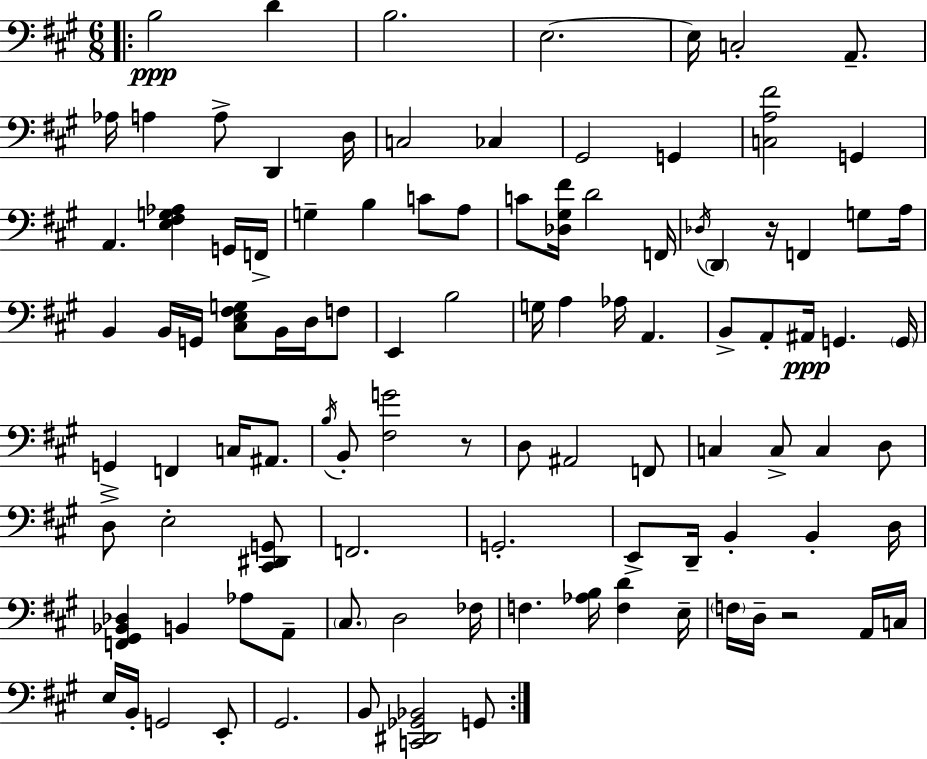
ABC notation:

X:1
T:
M:6/8
L:1/8
K:A clef=bass
|: !ppp!B,4 D2 | B,6 | E,6- | E,/2 .=C,4 !tenuto!A,,3/2 |
_A,/2 =A,2 !accent!=A, D,,2 D,/2 | =C,4 _C,2 | G,,4 =G,,2 | [=C,A,F]4 =G,,2 |
A,,3 [E,F,=G,_A,]2 =G,,/2 !accent!=F,,/2 | !tenuto!=G,2 B,2 =C A, | =C [_D,G,F]/2 =D4 =F,,/2 | {/_D,/2} =D,,2 z/2 =F,,2 =G, A,/2 |
B,,2 B,,/2 =G,,/2 [C,E,F,=G,] B,,/2 D,/2 =F, | E,,2 B,4 | =G,/2 A,2 _A,/2 =A,,3 | !accent!B,, .A,, !ppp!^A,,/2 =G,,3 =G,,/2 |
!accent!=G,,2 =F,,2 =C,/2 ^A,,3/2 | {/B,/2} .B,, [F,=G]4 z | D, ^A,,4 =F,, | =C,2 !accent!=C, =C,2 D, |
!accent!D, .E,4 [C,,^D,,=G,,] | =F,,6 | .=G,,6 | !accent!E,, !tenuto!D,,/2 .B,,2 .B,,2 D,/2 |
[=F,,G,,_B,,_D,]2 =B,,2 _A, !tenuto!=A,, | C,3/2 D,4 _F,/2 | =F,3 [_A,B,]/2 [=F,D]2 !tenuto!E,/2 | =F,/2 !tenuto!D,/2 z4 A,,/2 =C,/2 |
E,/2 .B,,/2 =G,,4 .E,, | G,,6 | B,, [=C,,^D,,_G,,_B,,]4 =G,, :|